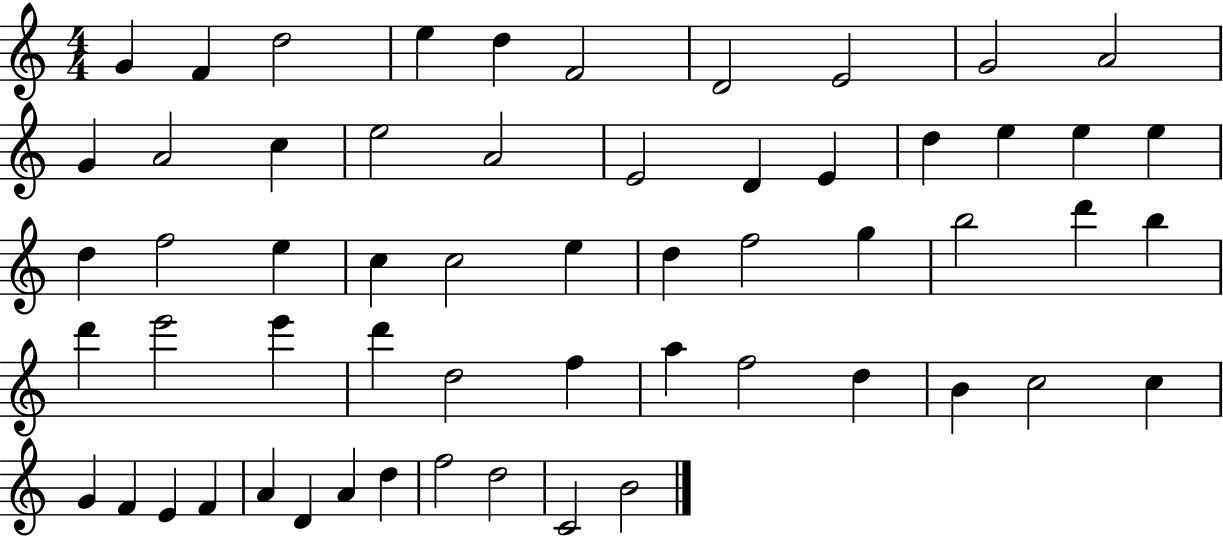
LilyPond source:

{
  \clef treble
  \numericTimeSignature
  \time 4/4
  \key c \major
  g'4 f'4 d''2 | e''4 d''4 f'2 | d'2 e'2 | g'2 a'2 | \break g'4 a'2 c''4 | e''2 a'2 | e'2 d'4 e'4 | d''4 e''4 e''4 e''4 | \break d''4 f''2 e''4 | c''4 c''2 e''4 | d''4 f''2 g''4 | b''2 d'''4 b''4 | \break d'''4 e'''2 e'''4 | d'''4 d''2 f''4 | a''4 f''2 d''4 | b'4 c''2 c''4 | \break g'4 f'4 e'4 f'4 | a'4 d'4 a'4 d''4 | f''2 d''2 | c'2 b'2 | \break \bar "|."
}